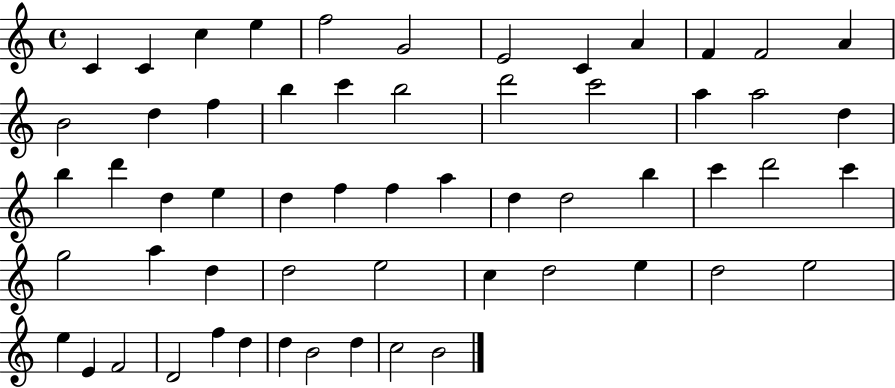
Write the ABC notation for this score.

X:1
T:
M:C
L:1/8
K:C
C2 C2 c2 e2 | f4 G4 | E4 C2 A2 | F2 F4 A2 |
B4 d2 f2 | b2 c'2 b4 | d'4 c'4 | a2 a4 d2 |
b2 d'2 d2 e2 | d2 f2 f2 a2 | d2 d4 b2 | c'2 d'4 c'2 |
g4 a2 d2 | d4 e4 | c2 d4 e2 | d4 e4 |
e2 E2 F4 | D4 f2 d2 | d2 B4 d2 | c4 B4 |]